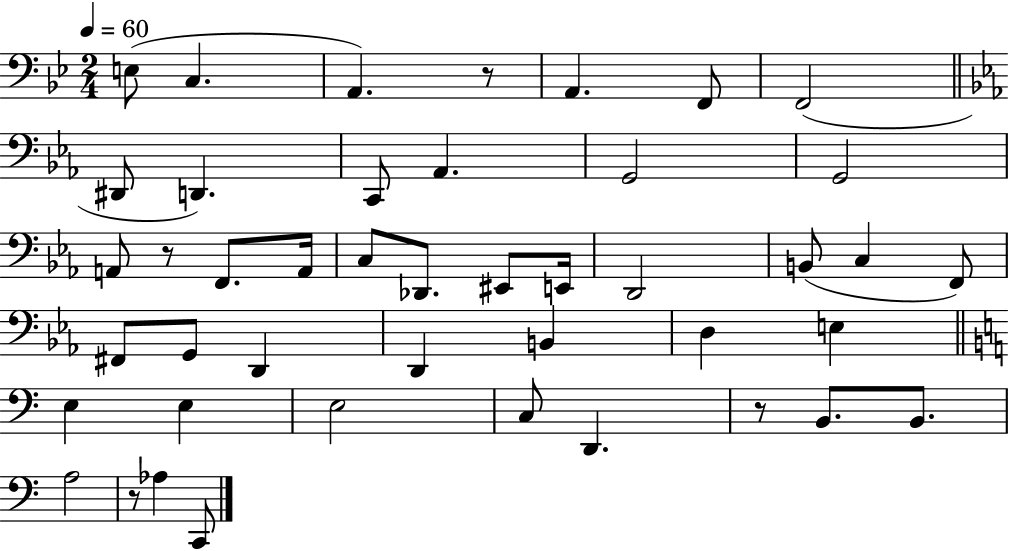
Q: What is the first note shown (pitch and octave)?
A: E3